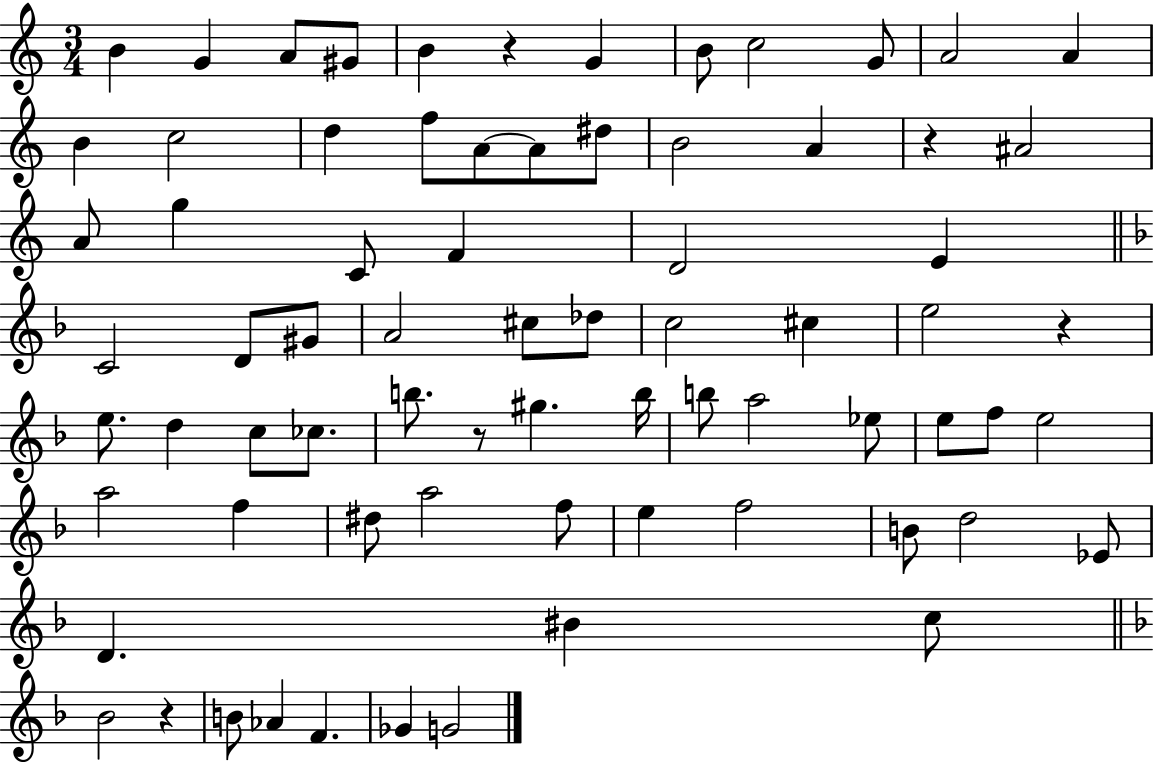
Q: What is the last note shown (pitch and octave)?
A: G4